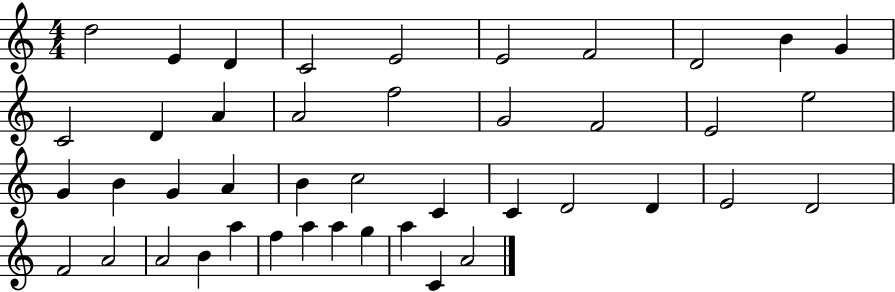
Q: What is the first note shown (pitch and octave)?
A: D5